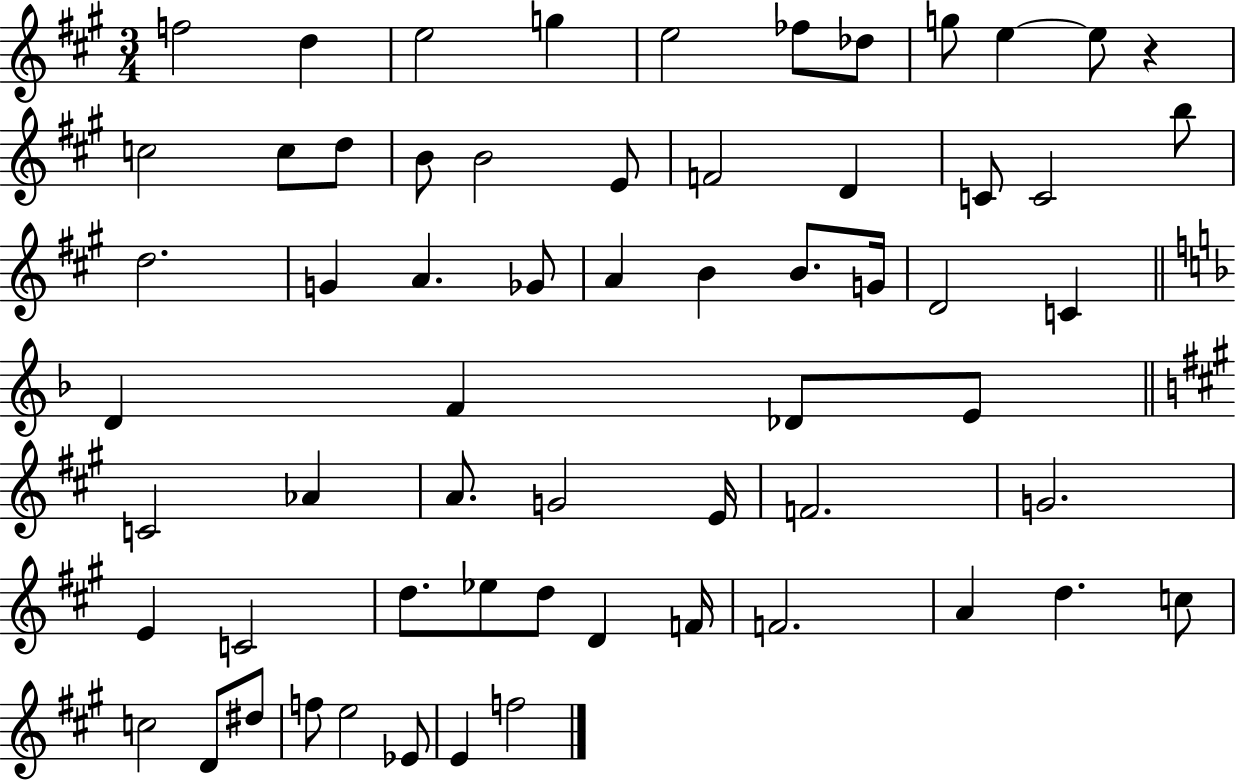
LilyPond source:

{
  \clef treble
  \numericTimeSignature
  \time 3/4
  \key a \major
  f''2 d''4 | e''2 g''4 | e''2 fes''8 des''8 | g''8 e''4~ e''8 r4 | \break c''2 c''8 d''8 | b'8 b'2 e'8 | f'2 d'4 | c'8 c'2 b''8 | \break d''2. | g'4 a'4. ges'8 | a'4 b'4 b'8. g'16 | d'2 c'4 | \break \bar "||" \break \key d \minor d'4 f'4 des'8 e'8 | \bar "||" \break \key a \major c'2 aes'4 | a'8. g'2 e'16 | f'2. | g'2. | \break e'4 c'2 | d''8. ees''8 d''8 d'4 f'16 | f'2. | a'4 d''4. c''8 | \break c''2 d'8 dis''8 | f''8 e''2 ees'8 | e'4 f''2 | \bar "|."
}